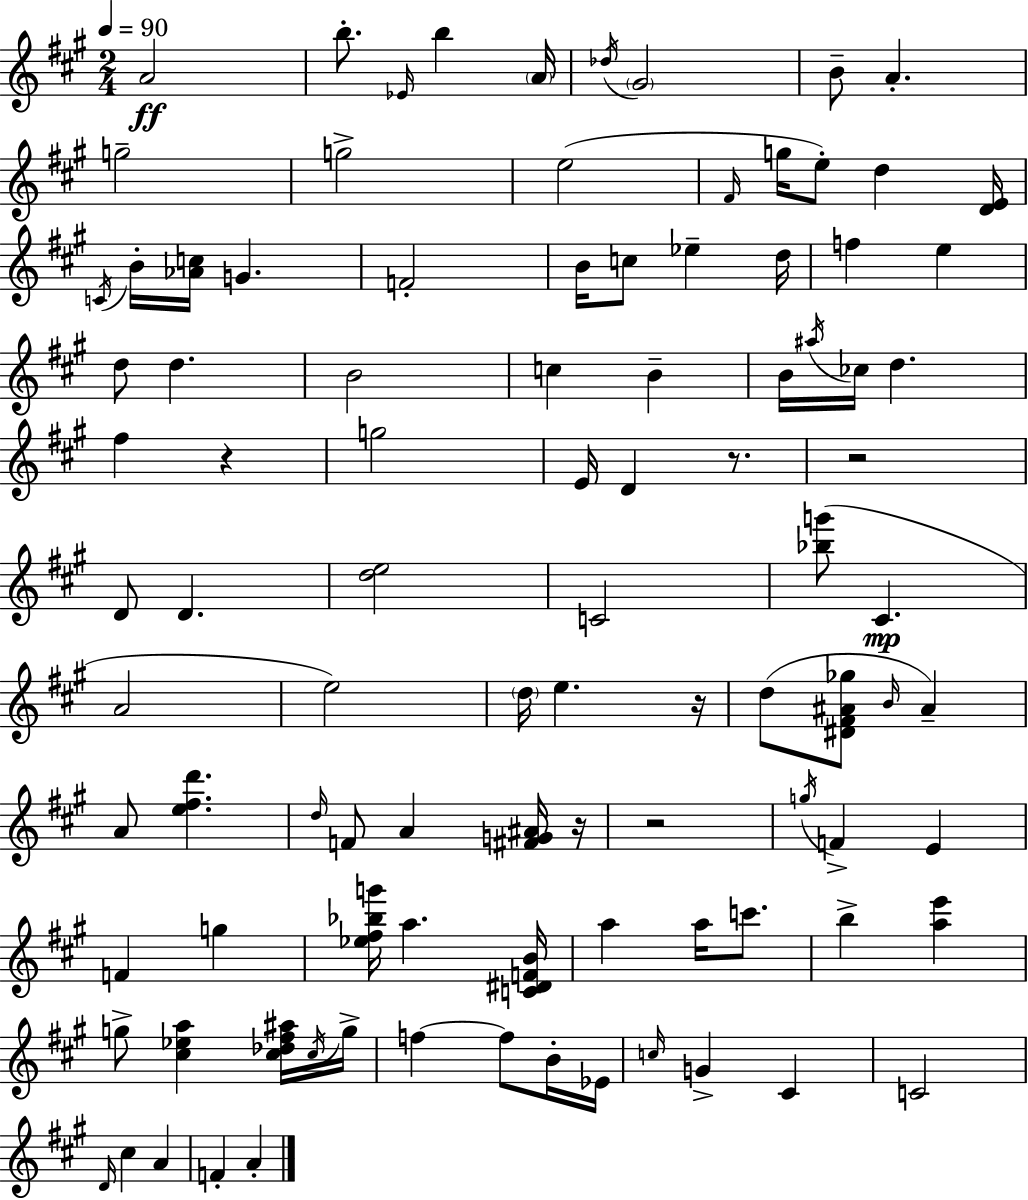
{
  \clef treble
  \numericTimeSignature
  \time 2/4
  \key a \major
  \tempo 4 = 90
  a'2\ff | b''8.-. \grace { ees'16 } b''4 \parenthesize a'16 | \acciaccatura { des''16 } \parenthesize gis'2 | b'8-- a'4.-. | \break g''2-- | g''2-> | e''2( | \grace { fis'16 } g''16 e''8-.) d''4 <d' e'>16 | \break \acciaccatura { c'16 } b'16-. <aes' c''>16 g'4. | f'2-. | b'16 c''8 ees''4-- d''16 | f''4 e''4 | \break d''8 d''4. | b'2 | c''4 b'4-- | b'16 \acciaccatura { ais''16 } ces''16 d''4. | \break fis''4 r4 | g''2 | e'16 d'4 r8. | r2 | \break d'8 d'4. | <d'' e''>2 | c'2 | <bes'' g'''>8( cis'4.\mp | \break a'2 | e''2) | \parenthesize d''16 e''4. r16 | d''8( <dis' fis' ais' ges''>8 \grace { b'16 } ais'4--) | \break a'8 <e'' fis'' d'''>4. | \grace { d''16 } f'8 a'4 <fis' g' ais'>16 r16 | r2 | \acciaccatura { g''16 } f'4-> e'4 | \break f'4 g''4 | <ees'' fis'' bes'' g'''>16 a''4. <c' dis' f' b'>16 | a''4 a''16 c'''8. | b''4-> <a'' e'''>4 | \break g''8-> <cis'' ees'' a''>4 <cis'' des'' fis'' ais''>16 \acciaccatura { cis''16 } g''16-> | f''4~ f''8 b'16-. ees'16 | \grace { c''16 } g'4-> cis'4 | c'2 | \break \grace { d'16 } cis''4 a'4 | f'4-. a'4-. | \bar "|."
}